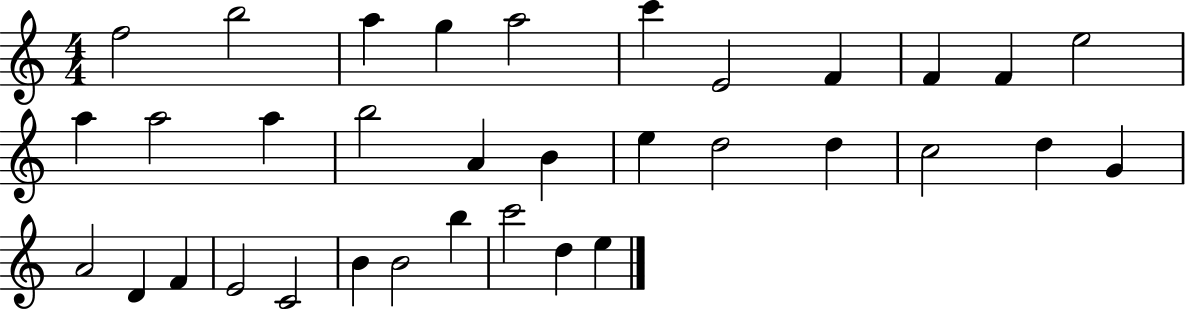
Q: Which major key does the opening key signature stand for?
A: C major